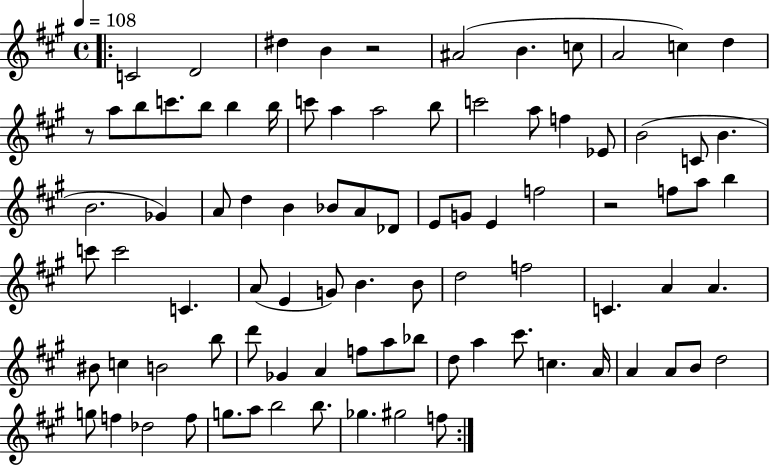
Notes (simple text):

C4/h D4/h D#5/q B4/q R/h A#4/h B4/q. C5/e A4/h C5/q D5/q R/e A5/e B5/e C6/e. B5/e B5/q B5/s C6/e A5/q A5/h B5/e C6/h A5/e F5/q Eb4/e B4/h C4/e B4/q. B4/h. Gb4/q A4/e D5/q B4/q Bb4/e A4/e Db4/e E4/e G4/e E4/q F5/h R/h F5/e A5/e B5/q C6/e C6/h C4/q. A4/e E4/q G4/e B4/q. B4/e D5/h F5/h C4/q. A4/q A4/q. B#4/e C5/q B4/h B5/e D6/e Gb4/q A4/q F5/e A5/e Bb5/e D5/e A5/q C#6/e. C5/q. A4/s A4/q A4/e B4/e D5/h G5/e F5/q Db5/h F5/e G5/e. A5/e B5/h B5/e. Gb5/q. G#5/h F5/e